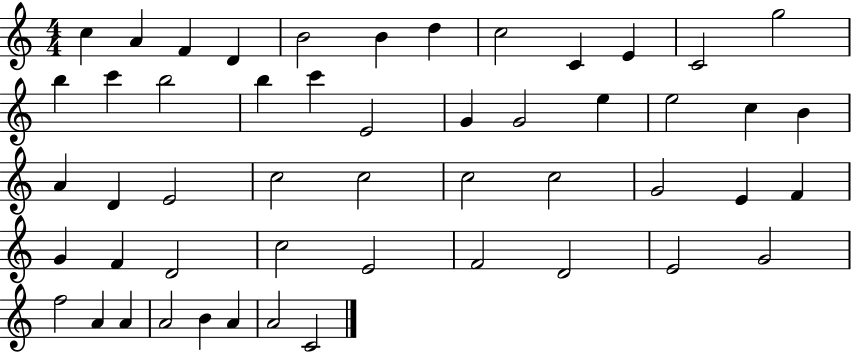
C5/q A4/q F4/q D4/q B4/h B4/q D5/q C5/h C4/q E4/q C4/h G5/h B5/q C6/q B5/h B5/q C6/q E4/h G4/q G4/h E5/q E5/h C5/q B4/q A4/q D4/q E4/h C5/h C5/h C5/h C5/h G4/h E4/q F4/q G4/q F4/q D4/h C5/h E4/h F4/h D4/h E4/h G4/h F5/h A4/q A4/q A4/h B4/q A4/q A4/h C4/h